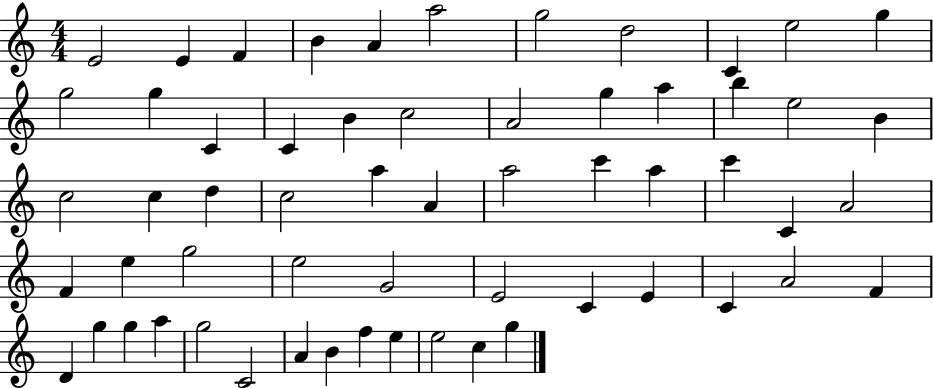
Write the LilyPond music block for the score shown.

{
  \clef treble
  \numericTimeSignature
  \time 4/4
  \key c \major
  e'2 e'4 f'4 | b'4 a'4 a''2 | g''2 d''2 | c'4 e''2 g''4 | \break g''2 g''4 c'4 | c'4 b'4 c''2 | a'2 g''4 a''4 | b''4 e''2 b'4 | \break c''2 c''4 d''4 | c''2 a''4 a'4 | a''2 c'''4 a''4 | c'''4 c'4 a'2 | \break f'4 e''4 g''2 | e''2 g'2 | e'2 c'4 e'4 | c'4 a'2 f'4 | \break d'4 g''4 g''4 a''4 | g''2 c'2 | a'4 b'4 f''4 e''4 | e''2 c''4 g''4 | \break \bar "|."
}